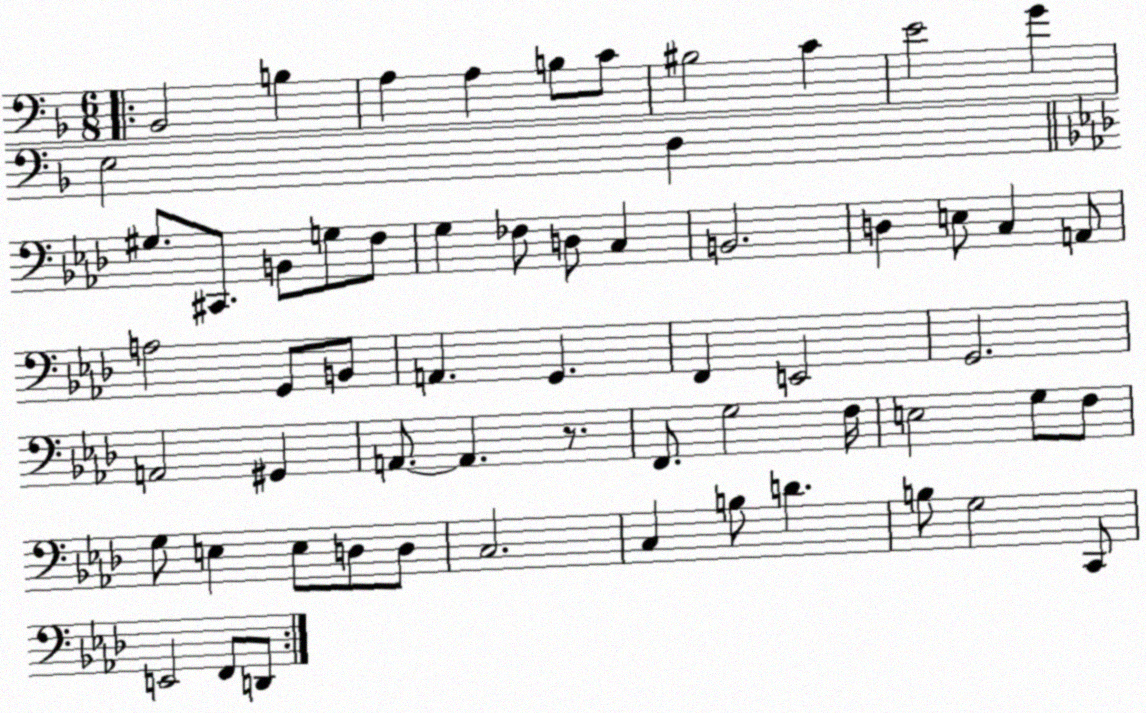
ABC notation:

X:1
T:
M:6/8
L:1/8
K:F clef=bass
|: B,,4 =B,2 | A,2 A,2 =B, C | ^B,4 C2 | E4 G2 |
E,4 D,2 ||
K:Fm clef=bass
^G,3/2 ^C,,3/2 =B,, =G, F, | G,2 _F, =D, C,2 | =B,,6 | =D,2 =E, C,2 =A,, |
=A,4 G,, =B,, | =A,,3 G,,3 | F,,2 =E,,4 | G,,6 |
=A,,4 ^G,,2 | =A,,3/2- =A,,3 z3/2 | F,,3/2 G,4 F,/2 | =E,4 G, F, |
G, =E,2 =E, =D, =D, | C,6 | C,2 =B, =D3 | =B, G,4 C,, |
=E,,4 F,, =D,, :|